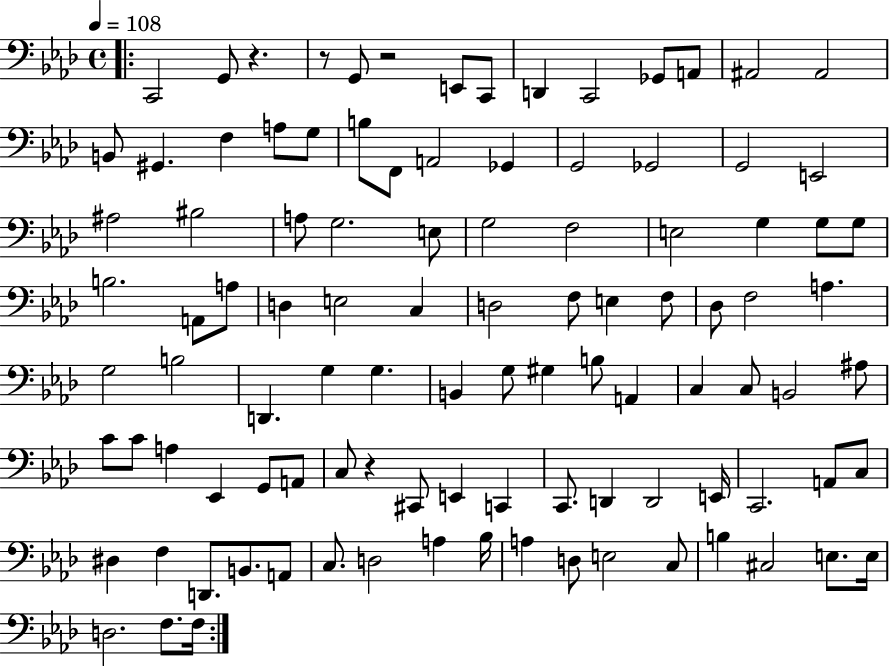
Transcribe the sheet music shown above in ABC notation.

X:1
T:
M:C
L:1/8
Q:1/4=108
K:Ab clef=bass
|: C,,4 G,, z3 | z G,, z4 =E,, C,, | =D,,2 C,,4 _G,, =A,, | ^A,,4 ^A,,4 |
=B,, ^G,,3 F,2 =A, =G, | =B, F,, =A,,4 _G,,2 | G,,4 _G,,4 | G,,4 =E,,4 |
^A,4 ^B,4 | =A, G,6 =E, | G,4 F,4 | =E,4 G,2 G, G, |
=B,6 =A,, =A, | =D,2 =E,4 C,2 | =D,4 F, =E,2 F, | D, F,4 =A,3 |
G,4 =B,4 | =D,,3 G,2 G,3 | =B,,2 G, ^G,2 =B, =A,,2 | C,2 C, =B,,4 ^A, |
C C =A,2 E,,2 G,, =A,, | C, z2 ^C,, =E,,2 =C,,2 | C,,3/2 =D,,2 =D,,4 =E,,/2 | C,,6 =A,, C, |
^D,2 F,2 =D,,3/2 =B,,3/2 =A,, | C,3/2 =D,4 =A,2 B,/2 | =A,2 =D, =E,4 C, | =B,2 ^C,4 =E,3/2 =E,/2 |
=D,6 F,3/2 F,/2 :|